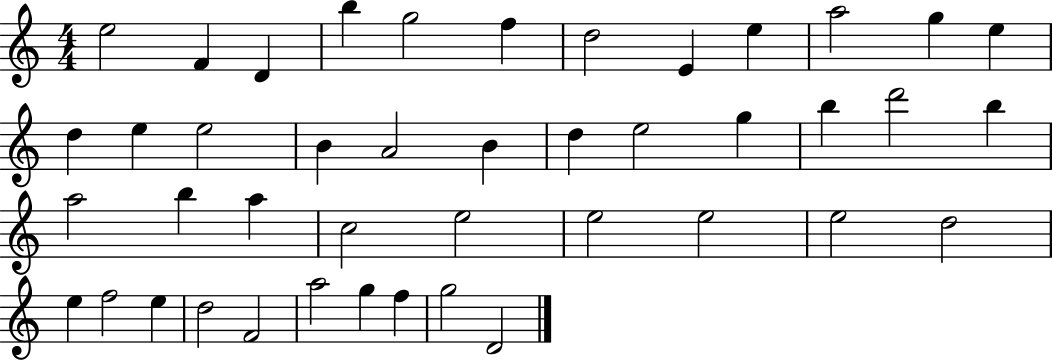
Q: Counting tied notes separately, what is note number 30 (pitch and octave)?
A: E5